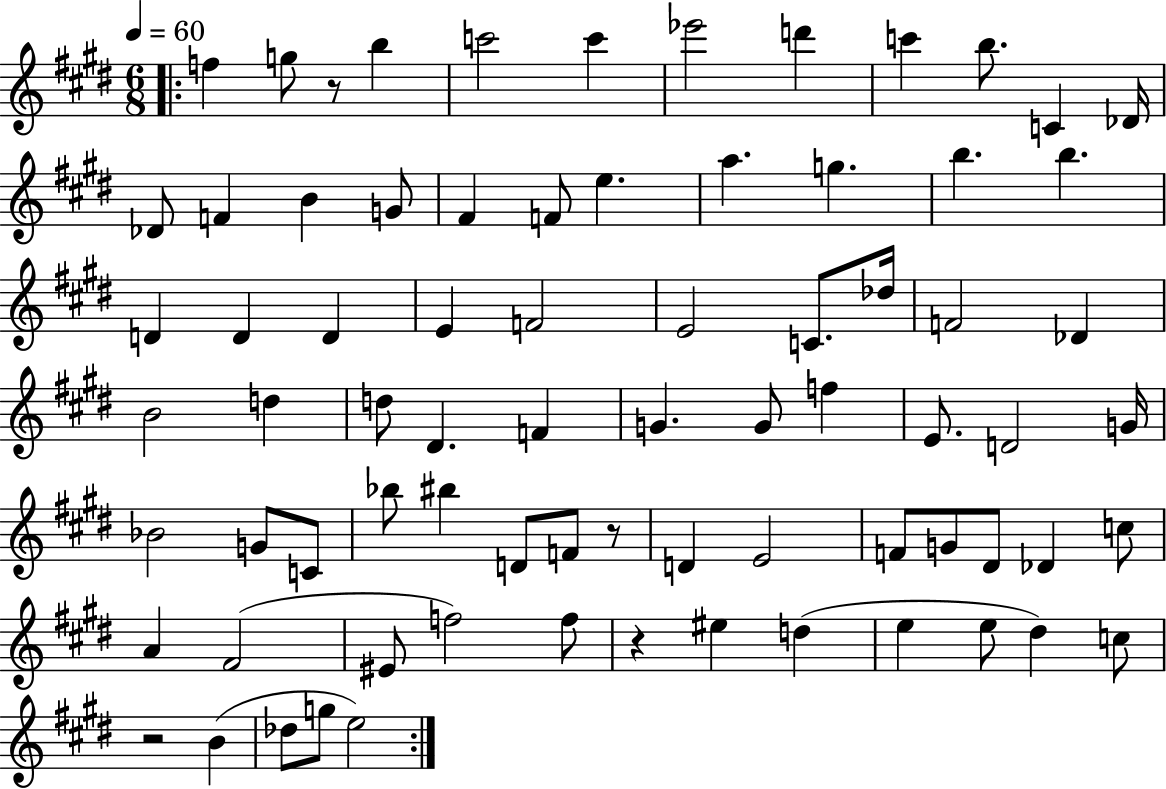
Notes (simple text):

F5/q G5/e R/e B5/q C6/h C6/q Eb6/h D6/q C6/q B5/e. C4/q Db4/s Db4/e F4/q B4/q G4/e F#4/q F4/e E5/q. A5/q. G5/q. B5/q. B5/q. D4/q D4/q D4/q E4/q F4/h E4/h C4/e. Db5/s F4/h Db4/q B4/h D5/q D5/e D#4/q. F4/q G4/q. G4/e F5/q E4/e. D4/h G4/s Bb4/h G4/e C4/e Bb5/e B#5/q D4/e F4/e R/e D4/q E4/h F4/e G4/e D#4/e Db4/q C5/e A4/q F#4/h E#4/e F5/h F5/e R/q E#5/q D5/q E5/q E5/e D#5/q C5/e R/h B4/q Db5/e G5/e E5/h